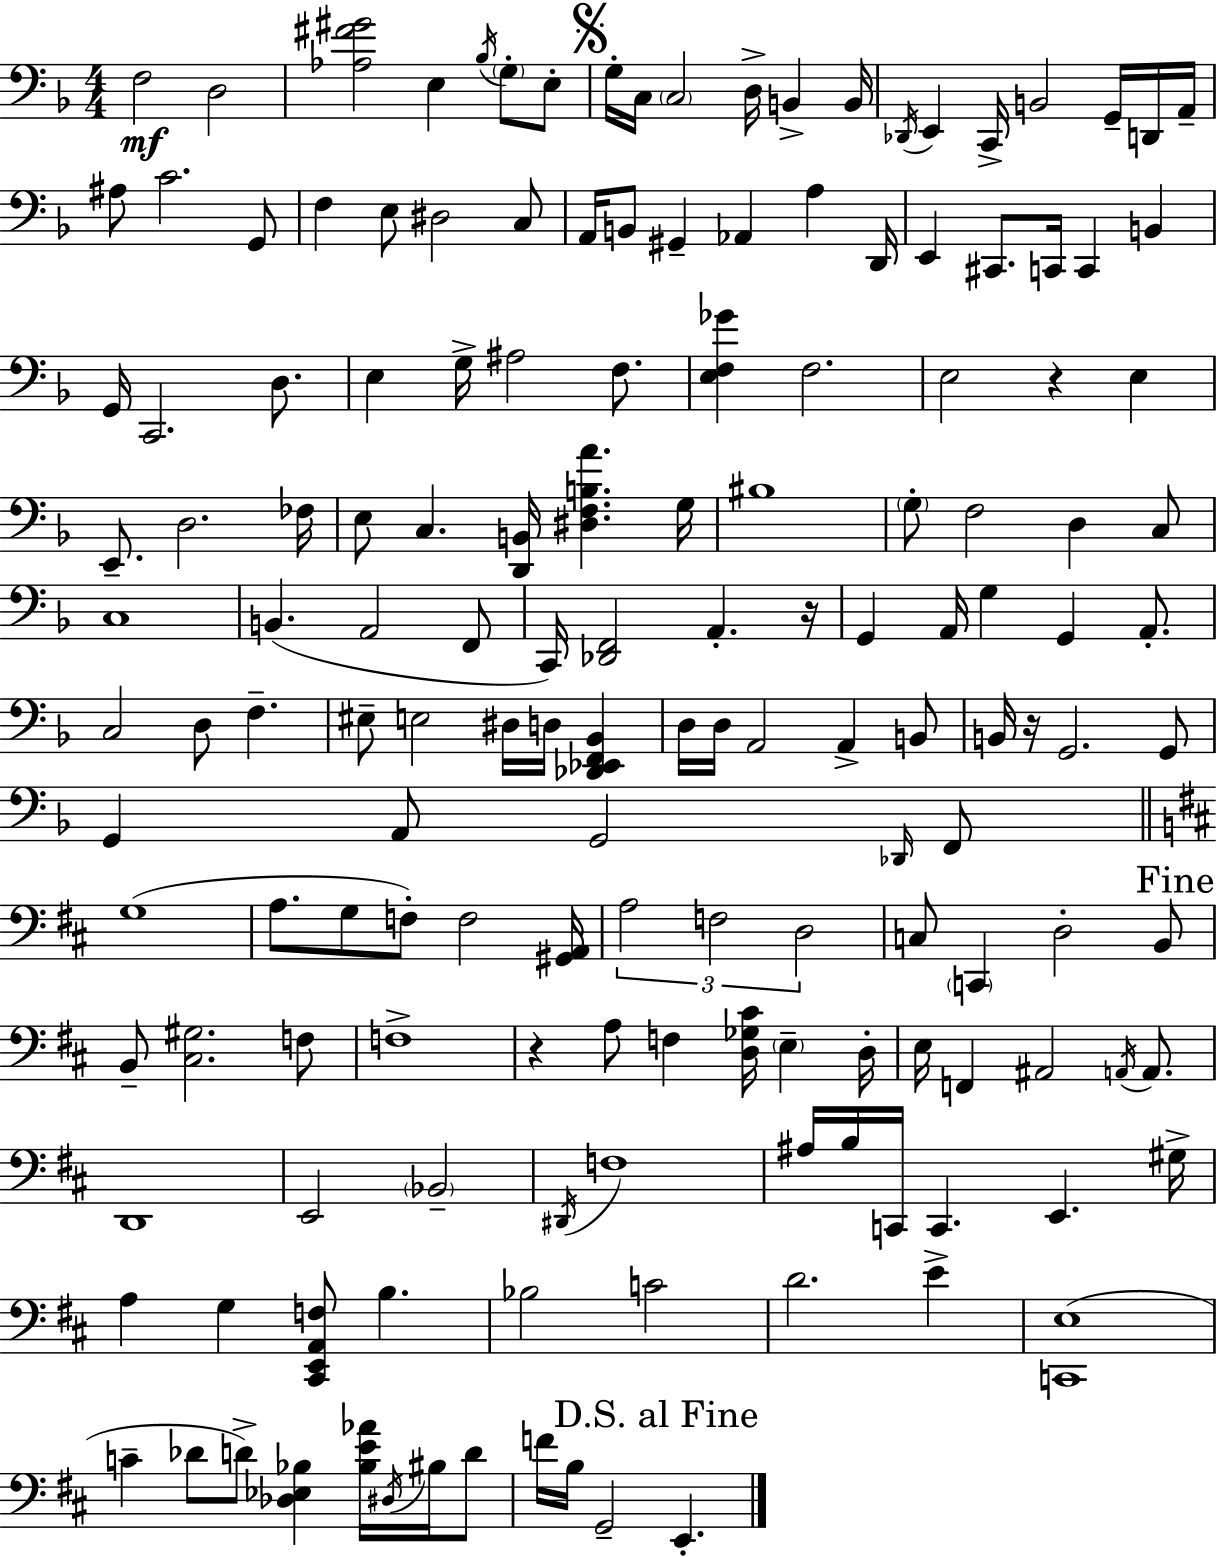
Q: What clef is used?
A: bass